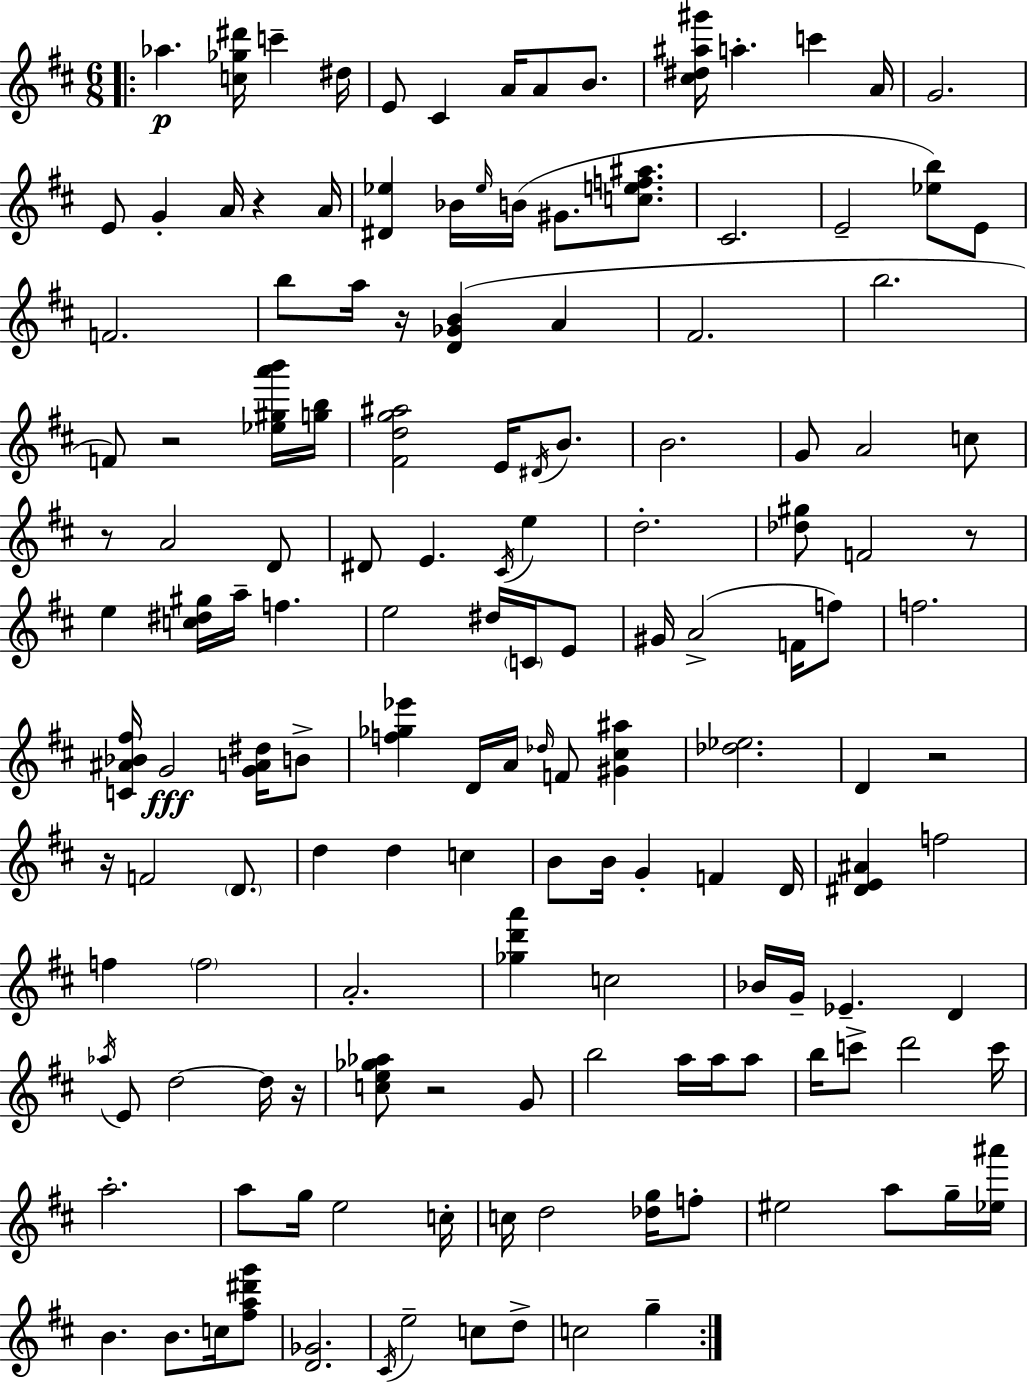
Ab5/q. [C5,Gb5,D#6]/s C6/q D#5/s E4/e C#4/q A4/s A4/e B4/e. [C#5,D#5,A#5,G#6]/s A5/q. C6/q A4/s G4/h. E4/e G4/q A4/s R/q A4/s [D#4,Eb5]/q Bb4/s {Eb5/s} B4/s G#4/e. [C5,E5,F5,A#5]/e. C#4/h. E4/h [Eb5,B5]/e E4/e F4/h. B5/e A5/s R/s [D4,Gb4,B4]/q A4/q F#4/h. B5/h. F4/e R/h [Eb5,G#5,A6,B6]/s [G5,B5]/s [F#4,D5,G5,A#5]/h E4/s {D#4/s} B4/e. B4/h. G4/e A4/h C5/e R/e A4/h D4/e D#4/e E4/q. {C#4/s} E5/q D5/h. [Db5,G#5]/e F4/h R/e E5/q [C5,D#5,G#5]/s A5/s F5/q. E5/h D#5/s C4/s E4/e G#4/s A4/h F4/s F5/e F5/h. [C4,A#4,Bb4,F#5]/s G4/h [G4,A4,D#5]/s B4/e [F5,Gb5,Eb6]/q D4/s A4/s {Db5/s} F4/e [G#4,C#5,A#5]/q [Db5,Eb5]/h. D4/q R/h R/s F4/h D4/e. D5/q D5/q C5/q B4/e B4/s G4/q F4/q D4/s [D#4,E4,A#4]/q F5/h F5/q F5/h A4/h. [Gb5,D6,A6]/q C5/h Bb4/s G4/s Eb4/q. D4/q {Ab5/s} E4/e D5/h D5/s R/s [C5,E5,Gb5,Ab5]/e R/h G4/e B5/h A5/s A5/s A5/e B5/s C6/e D6/h C6/s A5/h. A5/e G5/s E5/h C5/s C5/s D5/h [Db5,G5]/s F5/e E#5/h A5/e G5/s [Eb5,A#6]/s B4/q. B4/e. C5/s [F#5,A5,D#6,G6]/e [D4,Gb4]/h. {C#4/s} E5/h C5/e D5/e C5/h G5/q